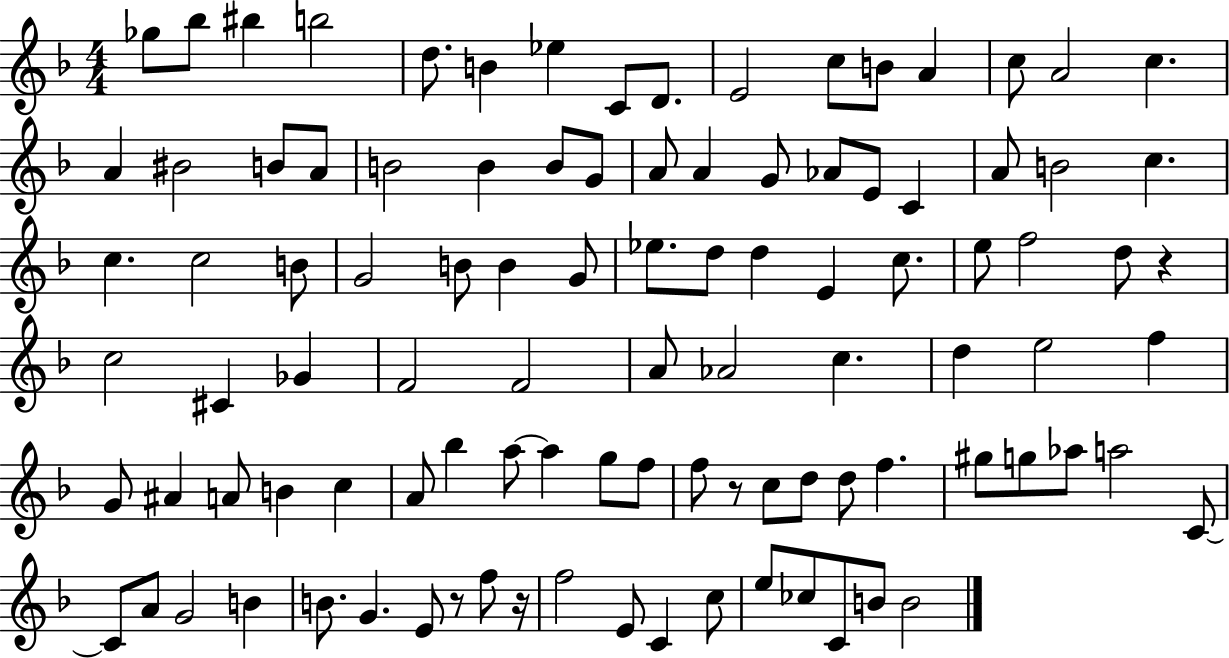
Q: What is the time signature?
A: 4/4